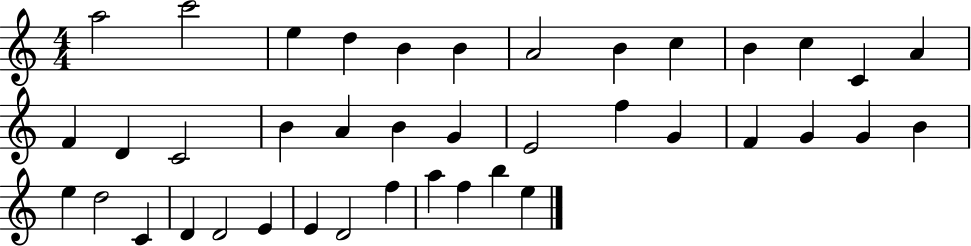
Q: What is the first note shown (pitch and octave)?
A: A5